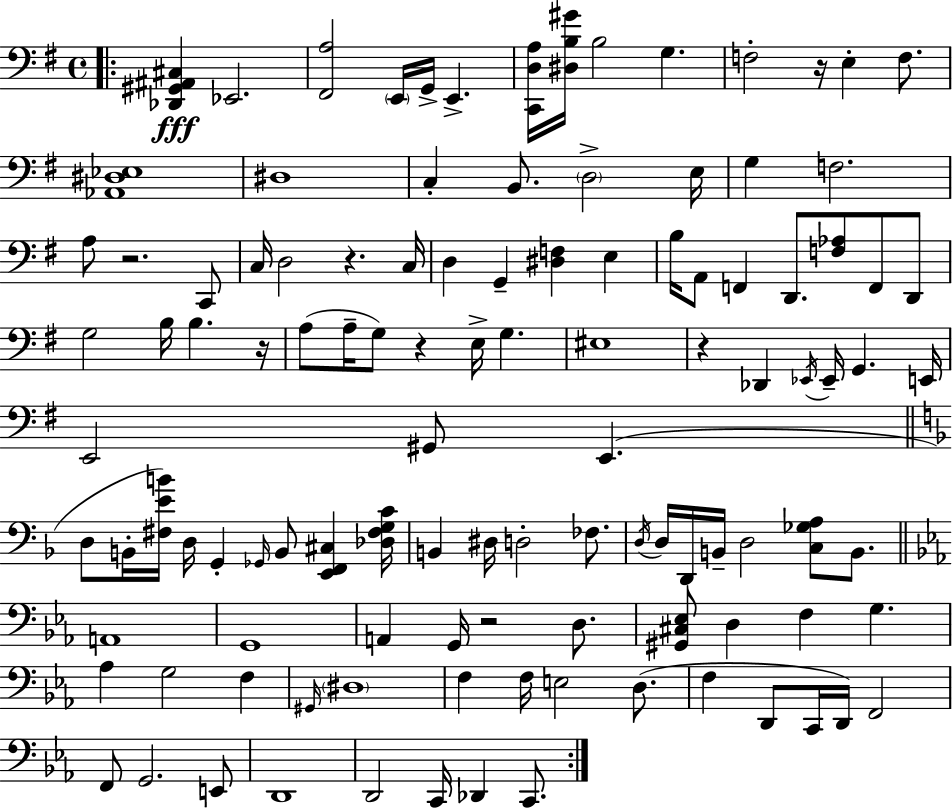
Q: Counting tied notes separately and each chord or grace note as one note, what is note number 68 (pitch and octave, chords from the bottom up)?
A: D3